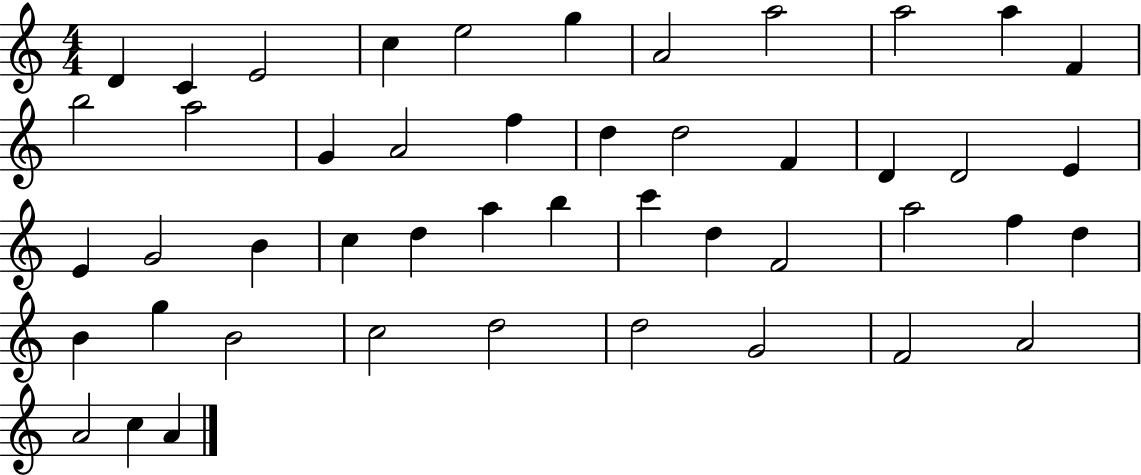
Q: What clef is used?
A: treble